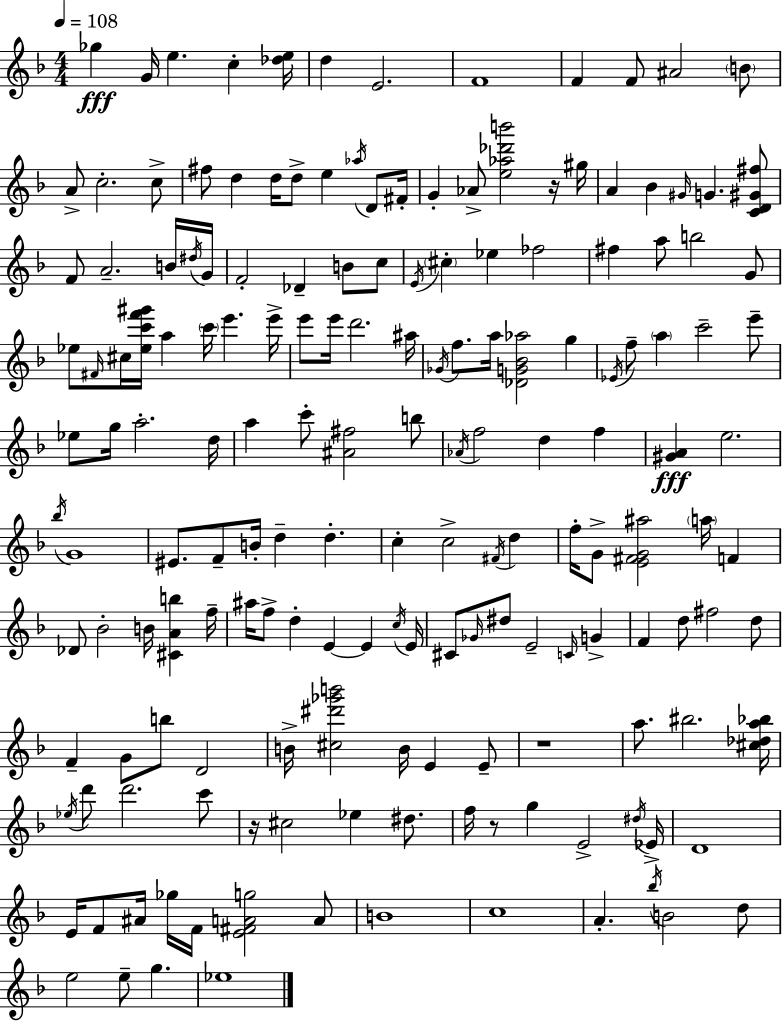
X:1
T:
M:4/4
L:1/8
Q:1/4=108
K:Dm
!fff!_g2 =G/2 e3 .c2 [_de]/2 | d2 E6 | F8 | F2 F ^A4 =B |
!accent!A .c6 !accent!c | ^f d2 d/2 !accent!d e2 {/_a/2} D .^F/2 | .G2 !accent!_A [e_a_d'=b']4 z/2 ^g/2 | A2 B2 {^G/2} =G3 [CD^G^f] |
F !tenuto!A6 =B/2 {/^d/2} G/2 | .F4 !tenuto!_D2 =B c | {/E/2} .^c2 _e2 _f4 | ^f2 a =b4 G |
_e {^F/2} ^c/2 [_e=c'=f'^g']/2 a2 =c'/2 =e'3 !accent!=e'/2 | e' e'/2 d'6 ^a/2 | {/_G/2} f3/2 a/2 [_D=GB_a]4 =g2 | {/_E/2} !tenuto!f a2 !tenuto!c'4 !tenuto!=e' |
_e g/2 .a6 d/2 | a2 .c' [^A^f]4 =b | {/_A/2} f4 d2 f2 | !fff![^GA]2 e6 |
{/b/2} G8 | ^E3/2 !tenuto!F .=B/2 !tenuto!d2 .d3 | .c2 !accent!c4 {/^F/2} d2 | .f/2 !accent!G [E^FG^a]4 =a/2 =F2 |
_D .B4 =B/2 [^CA=b]2 !tenuto!f/2 | ^a/2 !accent!f .d2 E2- E2 {/c/2} E/2 | ^C {_G/2} ^d !tenuto!E4 {=C/2} !accent!=G2 | F2 d ^f4 d |
!tenuto!F2 G =b D4 | !accent!=B/2 [^c^d'_g'=b']4 =B/2 E2 !tenuto!E | z8 | a3/2 ^b6 [^c_da_b]/2 |
{/_e/2} d' d'6 c' | z/2 ^c4 _e2 ^d3/2 | f/2 z g2 !accent!E4 {/^d/2} !accent!_E/2 | D8 |
E/2 F ^A/2 _g/2 F/2 [E^F=A=g]4 =A | =B8 | c8 | .A3 {/b/2} =B4 d |
e4 !tenuto!e g3 | _e8 |]